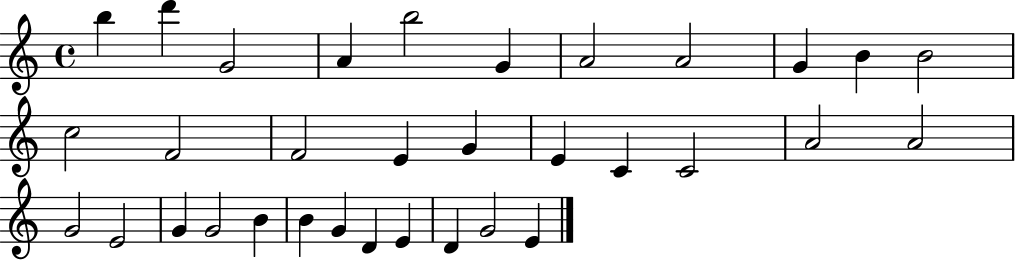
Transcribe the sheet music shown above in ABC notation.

X:1
T:
M:C
L:1/8
K:C
b2 d'2 G4 | A2 b4 G2 | A4 A4 | G2 B2 B4 |
c4 F4 | F4 E2 G2 | E2 C2 C4 | A4 A4 |
G4 E4 | G2 G4 B2 | B2 G2 D2 E2 | D2 G4 E2 |]